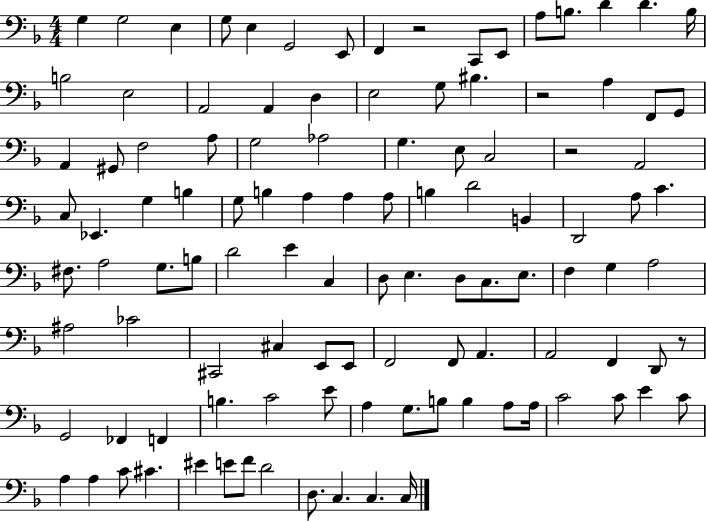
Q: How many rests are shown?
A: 4